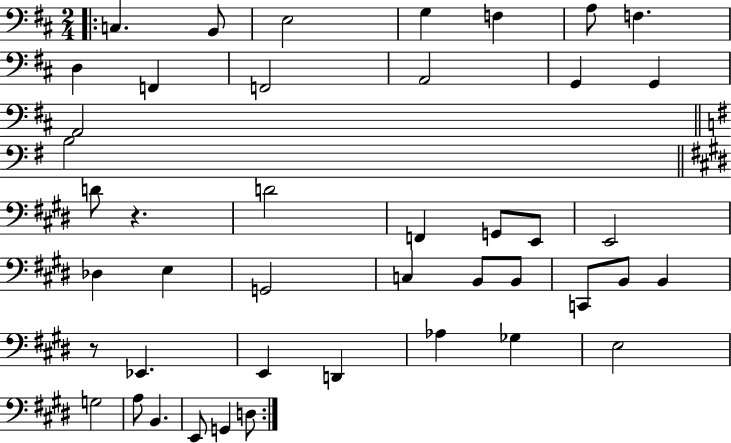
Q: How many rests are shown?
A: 2